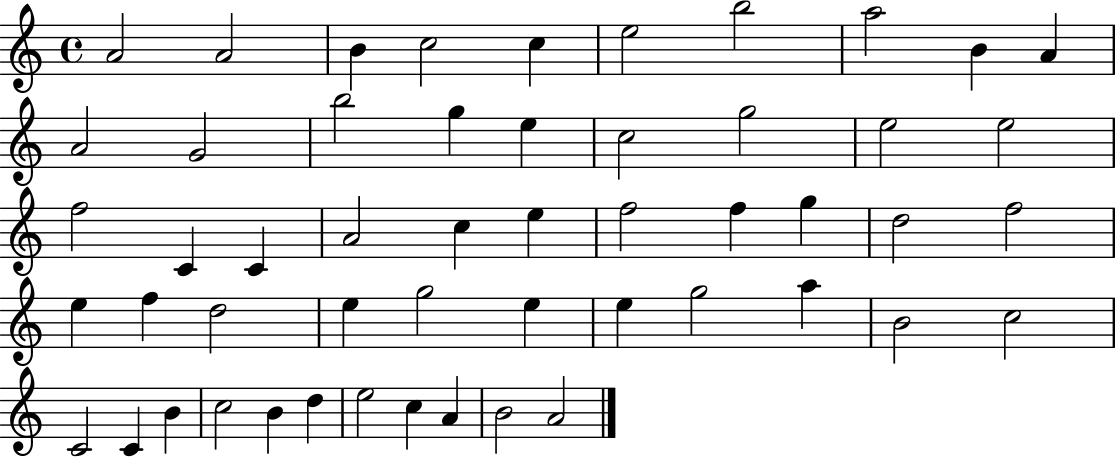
{
  \clef treble
  \time 4/4
  \defaultTimeSignature
  \key c \major
  a'2 a'2 | b'4 c''2 c''4 | e''2 b''2 | a''2 b'4 a'4 | \break a'2 g'2 | b''2 g''4 e''4 | c''2 g''2 | e''2 e''2 | \break f''2 c'4 c'4 | a'2 c''4 e''4 | f''2 f''4 g''4 | d''2 f''2 | \break e''4 f''4 d''2 | e''4 g''2 e''4 | e''4 g''2 a''4 | b'2 c''2 | \break c'2 c'4 b'4 | c''2 b'4 d''4 | e''2 c''4 a'4 | b'2 a'2 | \break \bar "|."
}